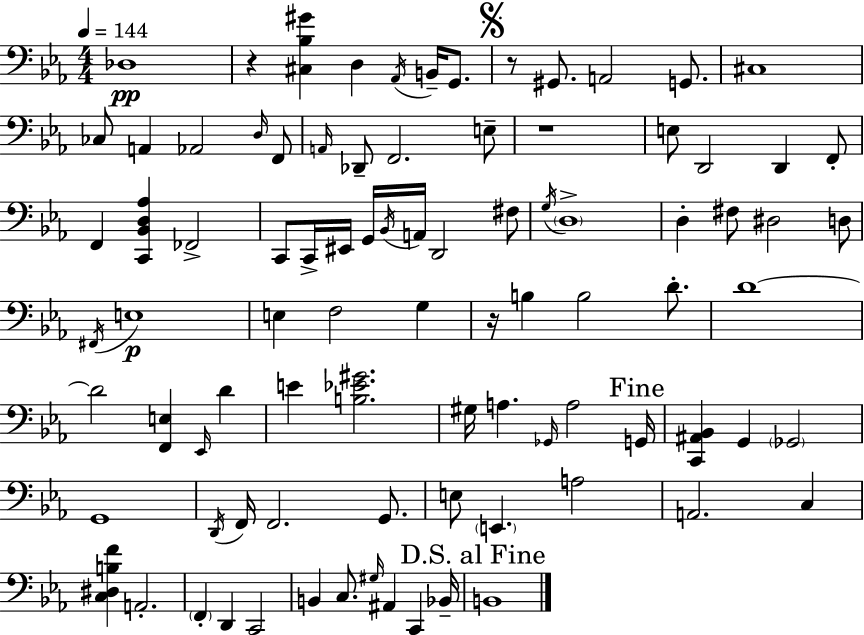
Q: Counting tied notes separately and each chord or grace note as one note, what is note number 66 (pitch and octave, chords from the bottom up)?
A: F2